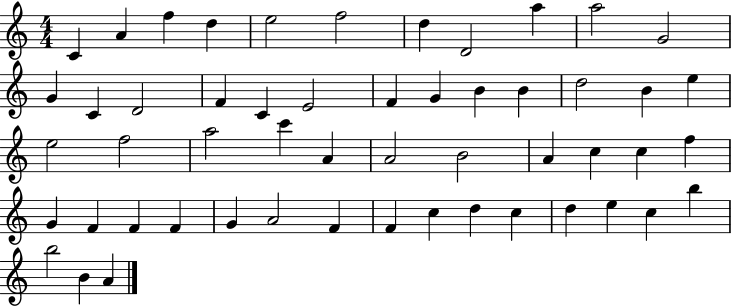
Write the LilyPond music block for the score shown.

{
  \clef treble
  \numericTimeSignature
  \time 4/4
  \key c \major
  c'4 a'4 f''4 d''4 | e''2 f''2 | d''4 d'2 a''4 | a''2 g'2 | \break g'4 c'4 d'2 | f'4 c'4 e'2 | f'4 g'4 b'4 b'4 | d''2 b'4 e''4 | \break e''2 f''2 | a''2 c'''4 a'4 | a'2 b'2 | a'4 c''4 c''4 f''4 | \break g'4 f'4 f'4 f'4 | g'4 a'2 f'4 | f'4 c''4 d''4 c''4 | d''4 e''4 c''4 b''4 | \break b''2 b'4 a'4 | \bar "|."
}